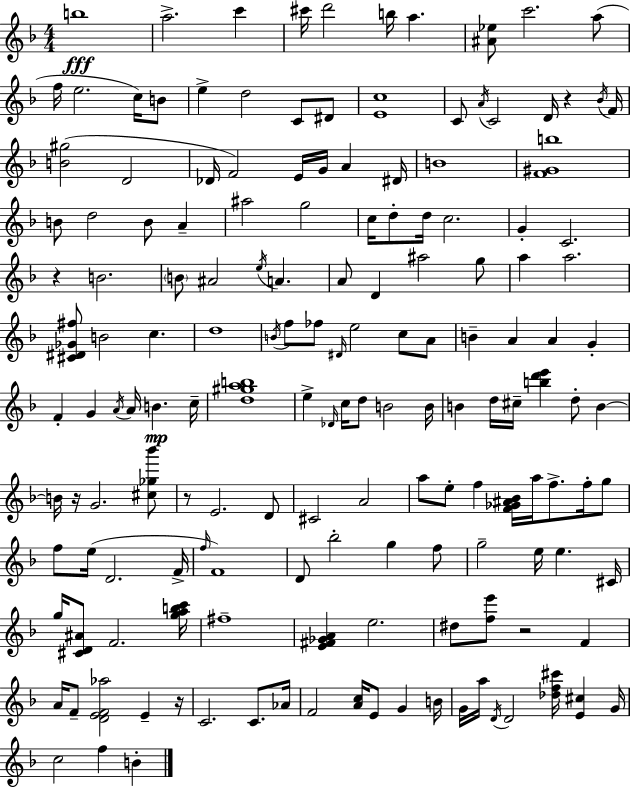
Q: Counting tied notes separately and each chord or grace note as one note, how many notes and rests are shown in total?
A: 159